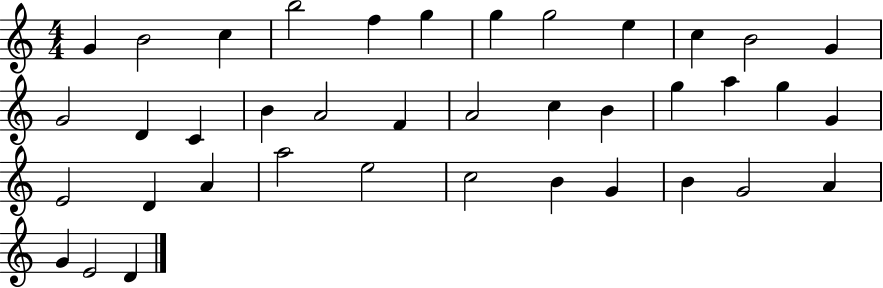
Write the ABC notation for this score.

X:1
T:
M:4/4
L:1/8
K:C
G2 B4 c2 | b4 f2 g2 | g2 g4 e2 | c2 B4 G2 |
G4 D2 C2 | B2 A4 F2 | A4 c2 B2 | g2 a2 g2 G2 |
E4 D2 A2 | a4 e4 | c4 B2 G2 | B2 G4 A2 |
G2 E4 D2 |]